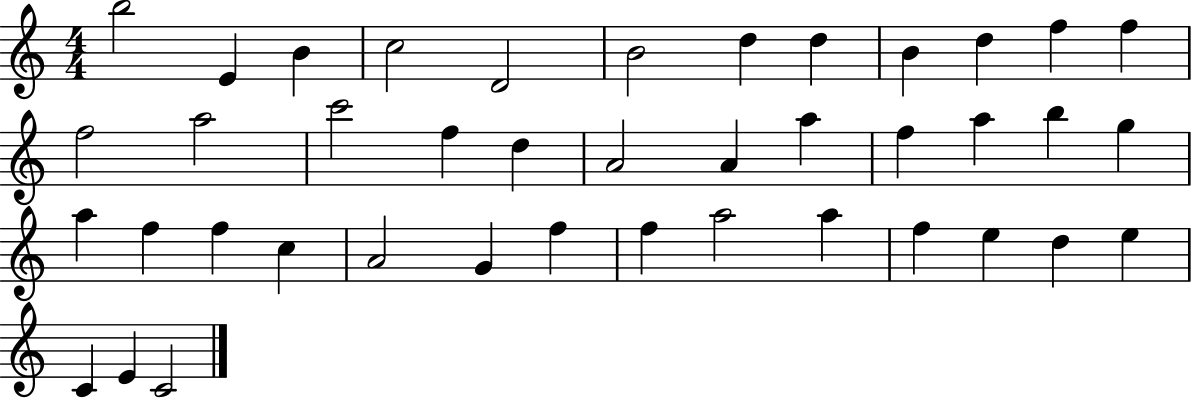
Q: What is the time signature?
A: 4/4